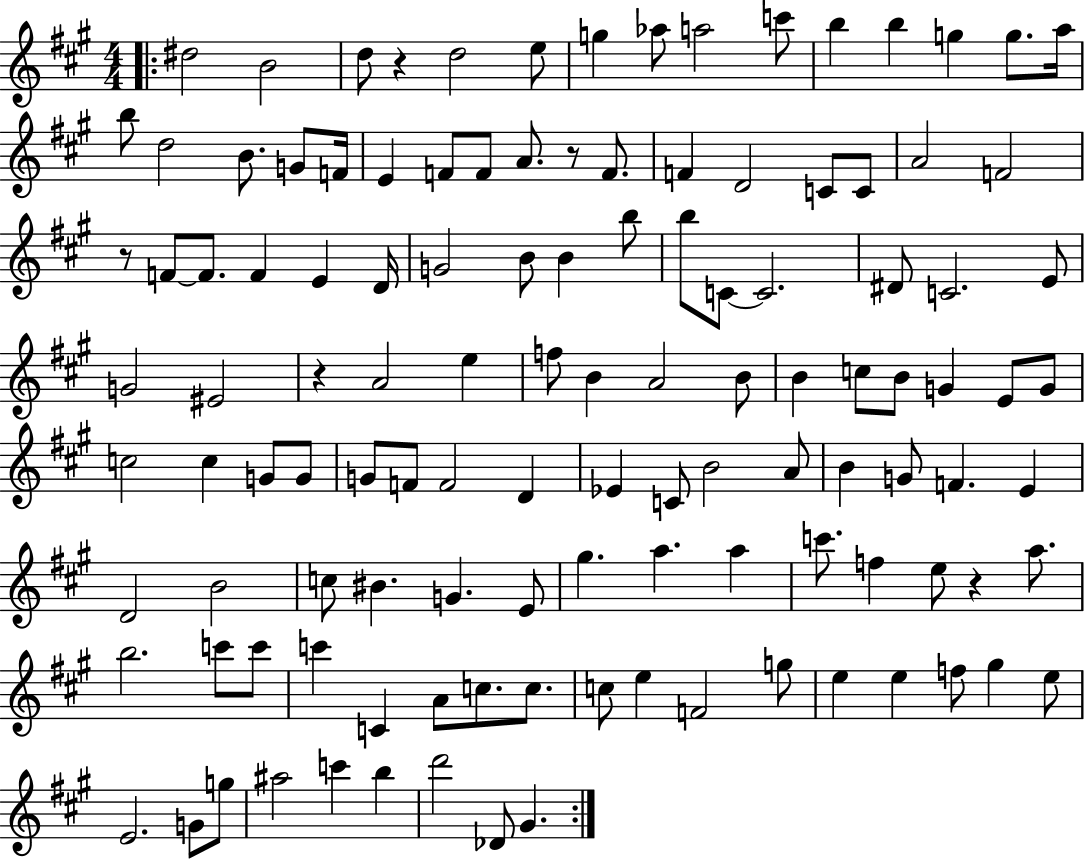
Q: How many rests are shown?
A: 5